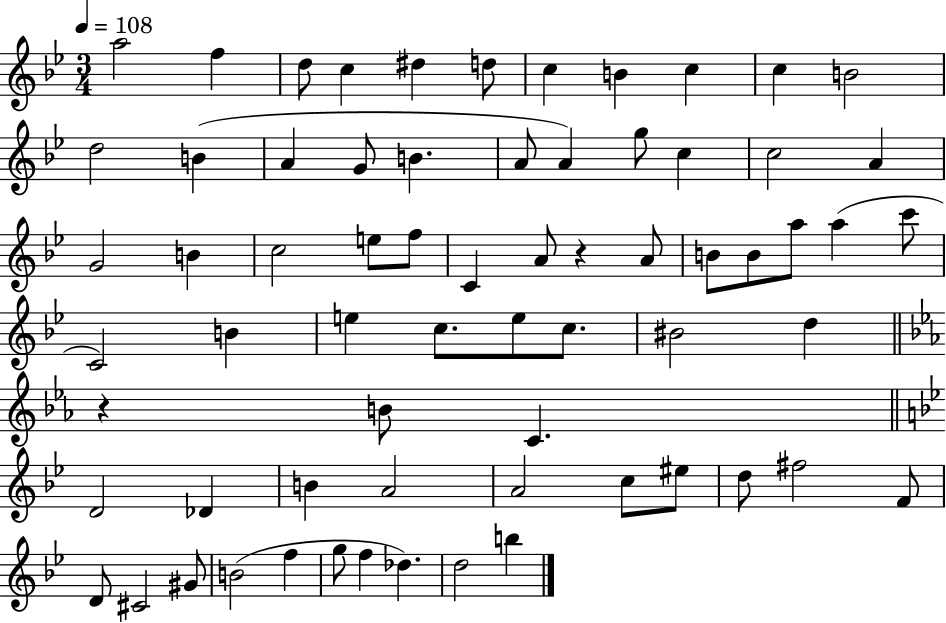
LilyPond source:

{
  \clef treble
  \numericTimeSignature
  \time 3/4
  \key bes \major
  \tempo 4 = 108
  a''2 f''4 | d''8 c''4 dis''4 d''8 | c''4 b'4 c''4 | c''4 b'2 | \break d''2 b'4( | a'4 g'8 b'4. | a'8 a'4) g''8 c''4 | c''2 a'4 | \break g'2 b'4 | c''2 e''8 f''8 | c'4 a'8 r4 a'8 | b'8 b'8 a''8 a''4( c'''8 | \break c'2) b'4 | e''4 c''8. e''8 c''8. | bis'2 d''4 | \bar "||" \break \key ees \major r4 b'8 c'4. | \bar "||" \break \key bes \major d'2 des'4 | b'4 a'2 | a'2 c''8 eis''8 | d''8 fis''2 f'8 | \break d'8 cis'2 gis'8 | b'2( f''4 | g''8 f''4 des''4.) | d''2 b''4 | \break \bar "|."
}